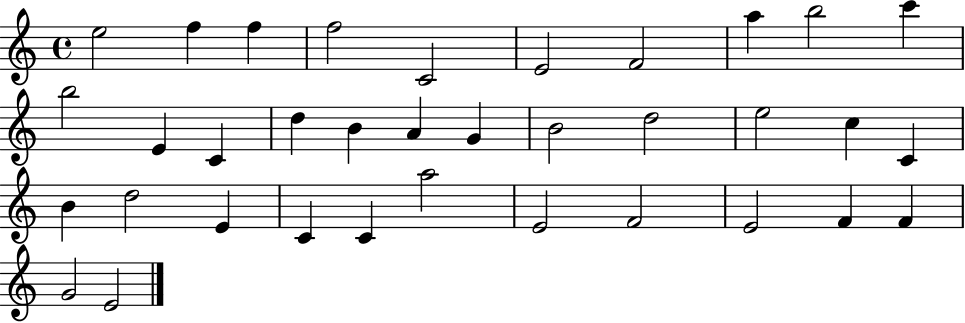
X:1
T:
M:C
L:1/8
K:C
e4 f2 f2 | f4 C4 | E4 F4 | a2 b4 c'2 |
b4 E2 C2 | d2 B2 A2 G2 | B4 d4 | e4 c2 C2 |
B2 d4 E2 | C2 C2 a4 | E4 F4 | E4 F2 F2 |
G4 E4 |]